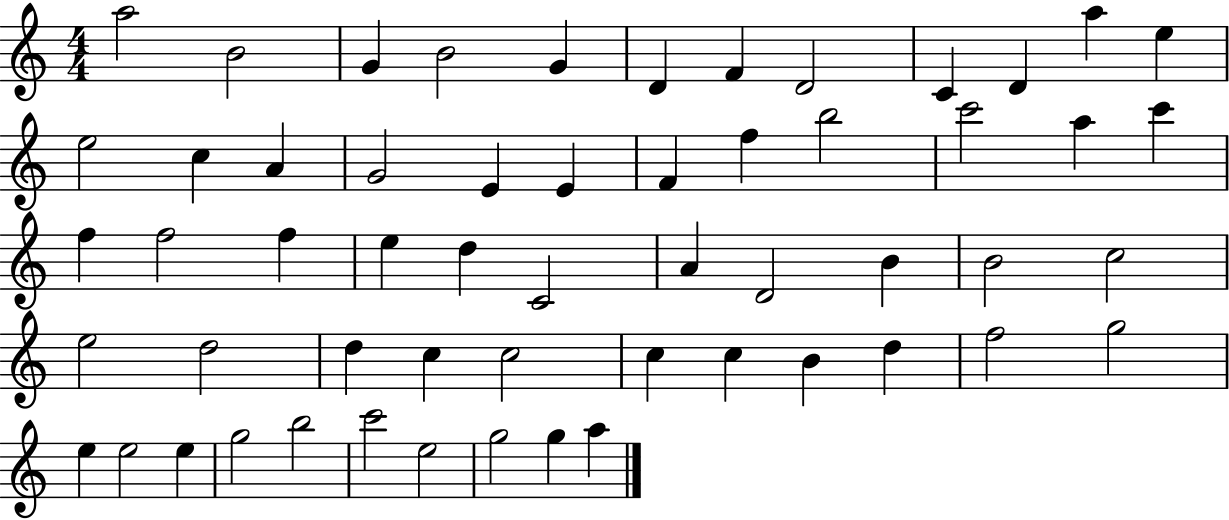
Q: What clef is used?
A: treble